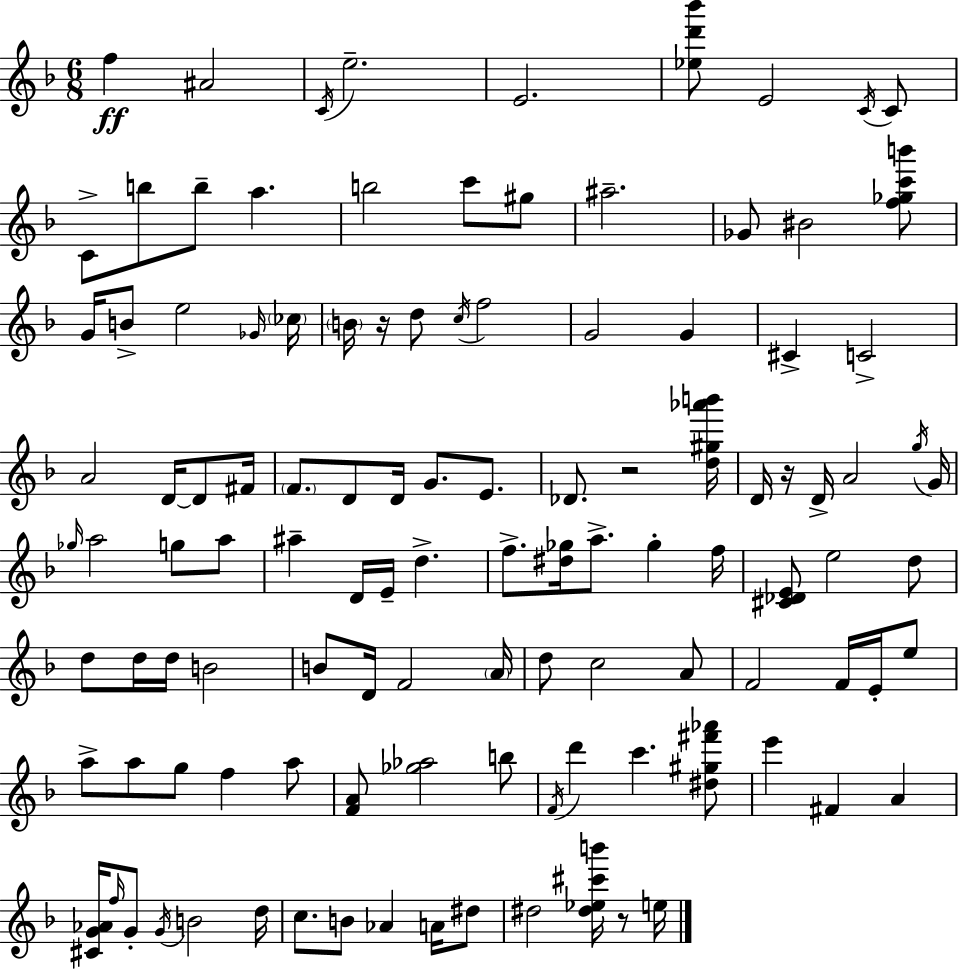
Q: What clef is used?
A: treble